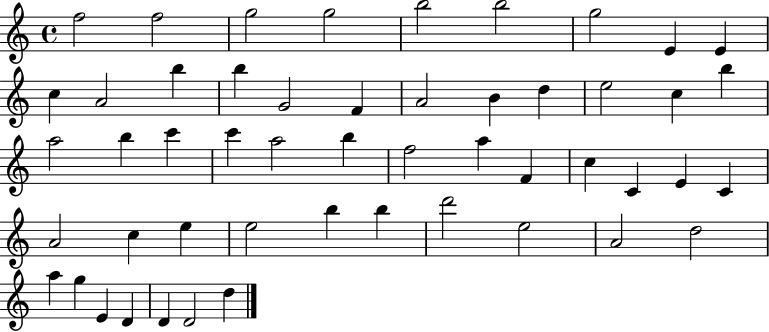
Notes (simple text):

F5/h F5/h G5/h G5/h B5/h B5/h G5/h E4/q E4/q C5/q A4/h B5/q B5/q G4/h F4/q A4/h B4/q D5/q E5/h C5/q B5/q A5/h B5/q C6/q C6/q A5/h B5/q F5/h A5/q F4/q C5/q C4/q E4/q C4/q A4/h C5/q E5/q E5/h B5/q B5/q D6/h E5/h A4/h D5/h A5/q G5/q E4/q D4/q D4/q D4/h D5/q